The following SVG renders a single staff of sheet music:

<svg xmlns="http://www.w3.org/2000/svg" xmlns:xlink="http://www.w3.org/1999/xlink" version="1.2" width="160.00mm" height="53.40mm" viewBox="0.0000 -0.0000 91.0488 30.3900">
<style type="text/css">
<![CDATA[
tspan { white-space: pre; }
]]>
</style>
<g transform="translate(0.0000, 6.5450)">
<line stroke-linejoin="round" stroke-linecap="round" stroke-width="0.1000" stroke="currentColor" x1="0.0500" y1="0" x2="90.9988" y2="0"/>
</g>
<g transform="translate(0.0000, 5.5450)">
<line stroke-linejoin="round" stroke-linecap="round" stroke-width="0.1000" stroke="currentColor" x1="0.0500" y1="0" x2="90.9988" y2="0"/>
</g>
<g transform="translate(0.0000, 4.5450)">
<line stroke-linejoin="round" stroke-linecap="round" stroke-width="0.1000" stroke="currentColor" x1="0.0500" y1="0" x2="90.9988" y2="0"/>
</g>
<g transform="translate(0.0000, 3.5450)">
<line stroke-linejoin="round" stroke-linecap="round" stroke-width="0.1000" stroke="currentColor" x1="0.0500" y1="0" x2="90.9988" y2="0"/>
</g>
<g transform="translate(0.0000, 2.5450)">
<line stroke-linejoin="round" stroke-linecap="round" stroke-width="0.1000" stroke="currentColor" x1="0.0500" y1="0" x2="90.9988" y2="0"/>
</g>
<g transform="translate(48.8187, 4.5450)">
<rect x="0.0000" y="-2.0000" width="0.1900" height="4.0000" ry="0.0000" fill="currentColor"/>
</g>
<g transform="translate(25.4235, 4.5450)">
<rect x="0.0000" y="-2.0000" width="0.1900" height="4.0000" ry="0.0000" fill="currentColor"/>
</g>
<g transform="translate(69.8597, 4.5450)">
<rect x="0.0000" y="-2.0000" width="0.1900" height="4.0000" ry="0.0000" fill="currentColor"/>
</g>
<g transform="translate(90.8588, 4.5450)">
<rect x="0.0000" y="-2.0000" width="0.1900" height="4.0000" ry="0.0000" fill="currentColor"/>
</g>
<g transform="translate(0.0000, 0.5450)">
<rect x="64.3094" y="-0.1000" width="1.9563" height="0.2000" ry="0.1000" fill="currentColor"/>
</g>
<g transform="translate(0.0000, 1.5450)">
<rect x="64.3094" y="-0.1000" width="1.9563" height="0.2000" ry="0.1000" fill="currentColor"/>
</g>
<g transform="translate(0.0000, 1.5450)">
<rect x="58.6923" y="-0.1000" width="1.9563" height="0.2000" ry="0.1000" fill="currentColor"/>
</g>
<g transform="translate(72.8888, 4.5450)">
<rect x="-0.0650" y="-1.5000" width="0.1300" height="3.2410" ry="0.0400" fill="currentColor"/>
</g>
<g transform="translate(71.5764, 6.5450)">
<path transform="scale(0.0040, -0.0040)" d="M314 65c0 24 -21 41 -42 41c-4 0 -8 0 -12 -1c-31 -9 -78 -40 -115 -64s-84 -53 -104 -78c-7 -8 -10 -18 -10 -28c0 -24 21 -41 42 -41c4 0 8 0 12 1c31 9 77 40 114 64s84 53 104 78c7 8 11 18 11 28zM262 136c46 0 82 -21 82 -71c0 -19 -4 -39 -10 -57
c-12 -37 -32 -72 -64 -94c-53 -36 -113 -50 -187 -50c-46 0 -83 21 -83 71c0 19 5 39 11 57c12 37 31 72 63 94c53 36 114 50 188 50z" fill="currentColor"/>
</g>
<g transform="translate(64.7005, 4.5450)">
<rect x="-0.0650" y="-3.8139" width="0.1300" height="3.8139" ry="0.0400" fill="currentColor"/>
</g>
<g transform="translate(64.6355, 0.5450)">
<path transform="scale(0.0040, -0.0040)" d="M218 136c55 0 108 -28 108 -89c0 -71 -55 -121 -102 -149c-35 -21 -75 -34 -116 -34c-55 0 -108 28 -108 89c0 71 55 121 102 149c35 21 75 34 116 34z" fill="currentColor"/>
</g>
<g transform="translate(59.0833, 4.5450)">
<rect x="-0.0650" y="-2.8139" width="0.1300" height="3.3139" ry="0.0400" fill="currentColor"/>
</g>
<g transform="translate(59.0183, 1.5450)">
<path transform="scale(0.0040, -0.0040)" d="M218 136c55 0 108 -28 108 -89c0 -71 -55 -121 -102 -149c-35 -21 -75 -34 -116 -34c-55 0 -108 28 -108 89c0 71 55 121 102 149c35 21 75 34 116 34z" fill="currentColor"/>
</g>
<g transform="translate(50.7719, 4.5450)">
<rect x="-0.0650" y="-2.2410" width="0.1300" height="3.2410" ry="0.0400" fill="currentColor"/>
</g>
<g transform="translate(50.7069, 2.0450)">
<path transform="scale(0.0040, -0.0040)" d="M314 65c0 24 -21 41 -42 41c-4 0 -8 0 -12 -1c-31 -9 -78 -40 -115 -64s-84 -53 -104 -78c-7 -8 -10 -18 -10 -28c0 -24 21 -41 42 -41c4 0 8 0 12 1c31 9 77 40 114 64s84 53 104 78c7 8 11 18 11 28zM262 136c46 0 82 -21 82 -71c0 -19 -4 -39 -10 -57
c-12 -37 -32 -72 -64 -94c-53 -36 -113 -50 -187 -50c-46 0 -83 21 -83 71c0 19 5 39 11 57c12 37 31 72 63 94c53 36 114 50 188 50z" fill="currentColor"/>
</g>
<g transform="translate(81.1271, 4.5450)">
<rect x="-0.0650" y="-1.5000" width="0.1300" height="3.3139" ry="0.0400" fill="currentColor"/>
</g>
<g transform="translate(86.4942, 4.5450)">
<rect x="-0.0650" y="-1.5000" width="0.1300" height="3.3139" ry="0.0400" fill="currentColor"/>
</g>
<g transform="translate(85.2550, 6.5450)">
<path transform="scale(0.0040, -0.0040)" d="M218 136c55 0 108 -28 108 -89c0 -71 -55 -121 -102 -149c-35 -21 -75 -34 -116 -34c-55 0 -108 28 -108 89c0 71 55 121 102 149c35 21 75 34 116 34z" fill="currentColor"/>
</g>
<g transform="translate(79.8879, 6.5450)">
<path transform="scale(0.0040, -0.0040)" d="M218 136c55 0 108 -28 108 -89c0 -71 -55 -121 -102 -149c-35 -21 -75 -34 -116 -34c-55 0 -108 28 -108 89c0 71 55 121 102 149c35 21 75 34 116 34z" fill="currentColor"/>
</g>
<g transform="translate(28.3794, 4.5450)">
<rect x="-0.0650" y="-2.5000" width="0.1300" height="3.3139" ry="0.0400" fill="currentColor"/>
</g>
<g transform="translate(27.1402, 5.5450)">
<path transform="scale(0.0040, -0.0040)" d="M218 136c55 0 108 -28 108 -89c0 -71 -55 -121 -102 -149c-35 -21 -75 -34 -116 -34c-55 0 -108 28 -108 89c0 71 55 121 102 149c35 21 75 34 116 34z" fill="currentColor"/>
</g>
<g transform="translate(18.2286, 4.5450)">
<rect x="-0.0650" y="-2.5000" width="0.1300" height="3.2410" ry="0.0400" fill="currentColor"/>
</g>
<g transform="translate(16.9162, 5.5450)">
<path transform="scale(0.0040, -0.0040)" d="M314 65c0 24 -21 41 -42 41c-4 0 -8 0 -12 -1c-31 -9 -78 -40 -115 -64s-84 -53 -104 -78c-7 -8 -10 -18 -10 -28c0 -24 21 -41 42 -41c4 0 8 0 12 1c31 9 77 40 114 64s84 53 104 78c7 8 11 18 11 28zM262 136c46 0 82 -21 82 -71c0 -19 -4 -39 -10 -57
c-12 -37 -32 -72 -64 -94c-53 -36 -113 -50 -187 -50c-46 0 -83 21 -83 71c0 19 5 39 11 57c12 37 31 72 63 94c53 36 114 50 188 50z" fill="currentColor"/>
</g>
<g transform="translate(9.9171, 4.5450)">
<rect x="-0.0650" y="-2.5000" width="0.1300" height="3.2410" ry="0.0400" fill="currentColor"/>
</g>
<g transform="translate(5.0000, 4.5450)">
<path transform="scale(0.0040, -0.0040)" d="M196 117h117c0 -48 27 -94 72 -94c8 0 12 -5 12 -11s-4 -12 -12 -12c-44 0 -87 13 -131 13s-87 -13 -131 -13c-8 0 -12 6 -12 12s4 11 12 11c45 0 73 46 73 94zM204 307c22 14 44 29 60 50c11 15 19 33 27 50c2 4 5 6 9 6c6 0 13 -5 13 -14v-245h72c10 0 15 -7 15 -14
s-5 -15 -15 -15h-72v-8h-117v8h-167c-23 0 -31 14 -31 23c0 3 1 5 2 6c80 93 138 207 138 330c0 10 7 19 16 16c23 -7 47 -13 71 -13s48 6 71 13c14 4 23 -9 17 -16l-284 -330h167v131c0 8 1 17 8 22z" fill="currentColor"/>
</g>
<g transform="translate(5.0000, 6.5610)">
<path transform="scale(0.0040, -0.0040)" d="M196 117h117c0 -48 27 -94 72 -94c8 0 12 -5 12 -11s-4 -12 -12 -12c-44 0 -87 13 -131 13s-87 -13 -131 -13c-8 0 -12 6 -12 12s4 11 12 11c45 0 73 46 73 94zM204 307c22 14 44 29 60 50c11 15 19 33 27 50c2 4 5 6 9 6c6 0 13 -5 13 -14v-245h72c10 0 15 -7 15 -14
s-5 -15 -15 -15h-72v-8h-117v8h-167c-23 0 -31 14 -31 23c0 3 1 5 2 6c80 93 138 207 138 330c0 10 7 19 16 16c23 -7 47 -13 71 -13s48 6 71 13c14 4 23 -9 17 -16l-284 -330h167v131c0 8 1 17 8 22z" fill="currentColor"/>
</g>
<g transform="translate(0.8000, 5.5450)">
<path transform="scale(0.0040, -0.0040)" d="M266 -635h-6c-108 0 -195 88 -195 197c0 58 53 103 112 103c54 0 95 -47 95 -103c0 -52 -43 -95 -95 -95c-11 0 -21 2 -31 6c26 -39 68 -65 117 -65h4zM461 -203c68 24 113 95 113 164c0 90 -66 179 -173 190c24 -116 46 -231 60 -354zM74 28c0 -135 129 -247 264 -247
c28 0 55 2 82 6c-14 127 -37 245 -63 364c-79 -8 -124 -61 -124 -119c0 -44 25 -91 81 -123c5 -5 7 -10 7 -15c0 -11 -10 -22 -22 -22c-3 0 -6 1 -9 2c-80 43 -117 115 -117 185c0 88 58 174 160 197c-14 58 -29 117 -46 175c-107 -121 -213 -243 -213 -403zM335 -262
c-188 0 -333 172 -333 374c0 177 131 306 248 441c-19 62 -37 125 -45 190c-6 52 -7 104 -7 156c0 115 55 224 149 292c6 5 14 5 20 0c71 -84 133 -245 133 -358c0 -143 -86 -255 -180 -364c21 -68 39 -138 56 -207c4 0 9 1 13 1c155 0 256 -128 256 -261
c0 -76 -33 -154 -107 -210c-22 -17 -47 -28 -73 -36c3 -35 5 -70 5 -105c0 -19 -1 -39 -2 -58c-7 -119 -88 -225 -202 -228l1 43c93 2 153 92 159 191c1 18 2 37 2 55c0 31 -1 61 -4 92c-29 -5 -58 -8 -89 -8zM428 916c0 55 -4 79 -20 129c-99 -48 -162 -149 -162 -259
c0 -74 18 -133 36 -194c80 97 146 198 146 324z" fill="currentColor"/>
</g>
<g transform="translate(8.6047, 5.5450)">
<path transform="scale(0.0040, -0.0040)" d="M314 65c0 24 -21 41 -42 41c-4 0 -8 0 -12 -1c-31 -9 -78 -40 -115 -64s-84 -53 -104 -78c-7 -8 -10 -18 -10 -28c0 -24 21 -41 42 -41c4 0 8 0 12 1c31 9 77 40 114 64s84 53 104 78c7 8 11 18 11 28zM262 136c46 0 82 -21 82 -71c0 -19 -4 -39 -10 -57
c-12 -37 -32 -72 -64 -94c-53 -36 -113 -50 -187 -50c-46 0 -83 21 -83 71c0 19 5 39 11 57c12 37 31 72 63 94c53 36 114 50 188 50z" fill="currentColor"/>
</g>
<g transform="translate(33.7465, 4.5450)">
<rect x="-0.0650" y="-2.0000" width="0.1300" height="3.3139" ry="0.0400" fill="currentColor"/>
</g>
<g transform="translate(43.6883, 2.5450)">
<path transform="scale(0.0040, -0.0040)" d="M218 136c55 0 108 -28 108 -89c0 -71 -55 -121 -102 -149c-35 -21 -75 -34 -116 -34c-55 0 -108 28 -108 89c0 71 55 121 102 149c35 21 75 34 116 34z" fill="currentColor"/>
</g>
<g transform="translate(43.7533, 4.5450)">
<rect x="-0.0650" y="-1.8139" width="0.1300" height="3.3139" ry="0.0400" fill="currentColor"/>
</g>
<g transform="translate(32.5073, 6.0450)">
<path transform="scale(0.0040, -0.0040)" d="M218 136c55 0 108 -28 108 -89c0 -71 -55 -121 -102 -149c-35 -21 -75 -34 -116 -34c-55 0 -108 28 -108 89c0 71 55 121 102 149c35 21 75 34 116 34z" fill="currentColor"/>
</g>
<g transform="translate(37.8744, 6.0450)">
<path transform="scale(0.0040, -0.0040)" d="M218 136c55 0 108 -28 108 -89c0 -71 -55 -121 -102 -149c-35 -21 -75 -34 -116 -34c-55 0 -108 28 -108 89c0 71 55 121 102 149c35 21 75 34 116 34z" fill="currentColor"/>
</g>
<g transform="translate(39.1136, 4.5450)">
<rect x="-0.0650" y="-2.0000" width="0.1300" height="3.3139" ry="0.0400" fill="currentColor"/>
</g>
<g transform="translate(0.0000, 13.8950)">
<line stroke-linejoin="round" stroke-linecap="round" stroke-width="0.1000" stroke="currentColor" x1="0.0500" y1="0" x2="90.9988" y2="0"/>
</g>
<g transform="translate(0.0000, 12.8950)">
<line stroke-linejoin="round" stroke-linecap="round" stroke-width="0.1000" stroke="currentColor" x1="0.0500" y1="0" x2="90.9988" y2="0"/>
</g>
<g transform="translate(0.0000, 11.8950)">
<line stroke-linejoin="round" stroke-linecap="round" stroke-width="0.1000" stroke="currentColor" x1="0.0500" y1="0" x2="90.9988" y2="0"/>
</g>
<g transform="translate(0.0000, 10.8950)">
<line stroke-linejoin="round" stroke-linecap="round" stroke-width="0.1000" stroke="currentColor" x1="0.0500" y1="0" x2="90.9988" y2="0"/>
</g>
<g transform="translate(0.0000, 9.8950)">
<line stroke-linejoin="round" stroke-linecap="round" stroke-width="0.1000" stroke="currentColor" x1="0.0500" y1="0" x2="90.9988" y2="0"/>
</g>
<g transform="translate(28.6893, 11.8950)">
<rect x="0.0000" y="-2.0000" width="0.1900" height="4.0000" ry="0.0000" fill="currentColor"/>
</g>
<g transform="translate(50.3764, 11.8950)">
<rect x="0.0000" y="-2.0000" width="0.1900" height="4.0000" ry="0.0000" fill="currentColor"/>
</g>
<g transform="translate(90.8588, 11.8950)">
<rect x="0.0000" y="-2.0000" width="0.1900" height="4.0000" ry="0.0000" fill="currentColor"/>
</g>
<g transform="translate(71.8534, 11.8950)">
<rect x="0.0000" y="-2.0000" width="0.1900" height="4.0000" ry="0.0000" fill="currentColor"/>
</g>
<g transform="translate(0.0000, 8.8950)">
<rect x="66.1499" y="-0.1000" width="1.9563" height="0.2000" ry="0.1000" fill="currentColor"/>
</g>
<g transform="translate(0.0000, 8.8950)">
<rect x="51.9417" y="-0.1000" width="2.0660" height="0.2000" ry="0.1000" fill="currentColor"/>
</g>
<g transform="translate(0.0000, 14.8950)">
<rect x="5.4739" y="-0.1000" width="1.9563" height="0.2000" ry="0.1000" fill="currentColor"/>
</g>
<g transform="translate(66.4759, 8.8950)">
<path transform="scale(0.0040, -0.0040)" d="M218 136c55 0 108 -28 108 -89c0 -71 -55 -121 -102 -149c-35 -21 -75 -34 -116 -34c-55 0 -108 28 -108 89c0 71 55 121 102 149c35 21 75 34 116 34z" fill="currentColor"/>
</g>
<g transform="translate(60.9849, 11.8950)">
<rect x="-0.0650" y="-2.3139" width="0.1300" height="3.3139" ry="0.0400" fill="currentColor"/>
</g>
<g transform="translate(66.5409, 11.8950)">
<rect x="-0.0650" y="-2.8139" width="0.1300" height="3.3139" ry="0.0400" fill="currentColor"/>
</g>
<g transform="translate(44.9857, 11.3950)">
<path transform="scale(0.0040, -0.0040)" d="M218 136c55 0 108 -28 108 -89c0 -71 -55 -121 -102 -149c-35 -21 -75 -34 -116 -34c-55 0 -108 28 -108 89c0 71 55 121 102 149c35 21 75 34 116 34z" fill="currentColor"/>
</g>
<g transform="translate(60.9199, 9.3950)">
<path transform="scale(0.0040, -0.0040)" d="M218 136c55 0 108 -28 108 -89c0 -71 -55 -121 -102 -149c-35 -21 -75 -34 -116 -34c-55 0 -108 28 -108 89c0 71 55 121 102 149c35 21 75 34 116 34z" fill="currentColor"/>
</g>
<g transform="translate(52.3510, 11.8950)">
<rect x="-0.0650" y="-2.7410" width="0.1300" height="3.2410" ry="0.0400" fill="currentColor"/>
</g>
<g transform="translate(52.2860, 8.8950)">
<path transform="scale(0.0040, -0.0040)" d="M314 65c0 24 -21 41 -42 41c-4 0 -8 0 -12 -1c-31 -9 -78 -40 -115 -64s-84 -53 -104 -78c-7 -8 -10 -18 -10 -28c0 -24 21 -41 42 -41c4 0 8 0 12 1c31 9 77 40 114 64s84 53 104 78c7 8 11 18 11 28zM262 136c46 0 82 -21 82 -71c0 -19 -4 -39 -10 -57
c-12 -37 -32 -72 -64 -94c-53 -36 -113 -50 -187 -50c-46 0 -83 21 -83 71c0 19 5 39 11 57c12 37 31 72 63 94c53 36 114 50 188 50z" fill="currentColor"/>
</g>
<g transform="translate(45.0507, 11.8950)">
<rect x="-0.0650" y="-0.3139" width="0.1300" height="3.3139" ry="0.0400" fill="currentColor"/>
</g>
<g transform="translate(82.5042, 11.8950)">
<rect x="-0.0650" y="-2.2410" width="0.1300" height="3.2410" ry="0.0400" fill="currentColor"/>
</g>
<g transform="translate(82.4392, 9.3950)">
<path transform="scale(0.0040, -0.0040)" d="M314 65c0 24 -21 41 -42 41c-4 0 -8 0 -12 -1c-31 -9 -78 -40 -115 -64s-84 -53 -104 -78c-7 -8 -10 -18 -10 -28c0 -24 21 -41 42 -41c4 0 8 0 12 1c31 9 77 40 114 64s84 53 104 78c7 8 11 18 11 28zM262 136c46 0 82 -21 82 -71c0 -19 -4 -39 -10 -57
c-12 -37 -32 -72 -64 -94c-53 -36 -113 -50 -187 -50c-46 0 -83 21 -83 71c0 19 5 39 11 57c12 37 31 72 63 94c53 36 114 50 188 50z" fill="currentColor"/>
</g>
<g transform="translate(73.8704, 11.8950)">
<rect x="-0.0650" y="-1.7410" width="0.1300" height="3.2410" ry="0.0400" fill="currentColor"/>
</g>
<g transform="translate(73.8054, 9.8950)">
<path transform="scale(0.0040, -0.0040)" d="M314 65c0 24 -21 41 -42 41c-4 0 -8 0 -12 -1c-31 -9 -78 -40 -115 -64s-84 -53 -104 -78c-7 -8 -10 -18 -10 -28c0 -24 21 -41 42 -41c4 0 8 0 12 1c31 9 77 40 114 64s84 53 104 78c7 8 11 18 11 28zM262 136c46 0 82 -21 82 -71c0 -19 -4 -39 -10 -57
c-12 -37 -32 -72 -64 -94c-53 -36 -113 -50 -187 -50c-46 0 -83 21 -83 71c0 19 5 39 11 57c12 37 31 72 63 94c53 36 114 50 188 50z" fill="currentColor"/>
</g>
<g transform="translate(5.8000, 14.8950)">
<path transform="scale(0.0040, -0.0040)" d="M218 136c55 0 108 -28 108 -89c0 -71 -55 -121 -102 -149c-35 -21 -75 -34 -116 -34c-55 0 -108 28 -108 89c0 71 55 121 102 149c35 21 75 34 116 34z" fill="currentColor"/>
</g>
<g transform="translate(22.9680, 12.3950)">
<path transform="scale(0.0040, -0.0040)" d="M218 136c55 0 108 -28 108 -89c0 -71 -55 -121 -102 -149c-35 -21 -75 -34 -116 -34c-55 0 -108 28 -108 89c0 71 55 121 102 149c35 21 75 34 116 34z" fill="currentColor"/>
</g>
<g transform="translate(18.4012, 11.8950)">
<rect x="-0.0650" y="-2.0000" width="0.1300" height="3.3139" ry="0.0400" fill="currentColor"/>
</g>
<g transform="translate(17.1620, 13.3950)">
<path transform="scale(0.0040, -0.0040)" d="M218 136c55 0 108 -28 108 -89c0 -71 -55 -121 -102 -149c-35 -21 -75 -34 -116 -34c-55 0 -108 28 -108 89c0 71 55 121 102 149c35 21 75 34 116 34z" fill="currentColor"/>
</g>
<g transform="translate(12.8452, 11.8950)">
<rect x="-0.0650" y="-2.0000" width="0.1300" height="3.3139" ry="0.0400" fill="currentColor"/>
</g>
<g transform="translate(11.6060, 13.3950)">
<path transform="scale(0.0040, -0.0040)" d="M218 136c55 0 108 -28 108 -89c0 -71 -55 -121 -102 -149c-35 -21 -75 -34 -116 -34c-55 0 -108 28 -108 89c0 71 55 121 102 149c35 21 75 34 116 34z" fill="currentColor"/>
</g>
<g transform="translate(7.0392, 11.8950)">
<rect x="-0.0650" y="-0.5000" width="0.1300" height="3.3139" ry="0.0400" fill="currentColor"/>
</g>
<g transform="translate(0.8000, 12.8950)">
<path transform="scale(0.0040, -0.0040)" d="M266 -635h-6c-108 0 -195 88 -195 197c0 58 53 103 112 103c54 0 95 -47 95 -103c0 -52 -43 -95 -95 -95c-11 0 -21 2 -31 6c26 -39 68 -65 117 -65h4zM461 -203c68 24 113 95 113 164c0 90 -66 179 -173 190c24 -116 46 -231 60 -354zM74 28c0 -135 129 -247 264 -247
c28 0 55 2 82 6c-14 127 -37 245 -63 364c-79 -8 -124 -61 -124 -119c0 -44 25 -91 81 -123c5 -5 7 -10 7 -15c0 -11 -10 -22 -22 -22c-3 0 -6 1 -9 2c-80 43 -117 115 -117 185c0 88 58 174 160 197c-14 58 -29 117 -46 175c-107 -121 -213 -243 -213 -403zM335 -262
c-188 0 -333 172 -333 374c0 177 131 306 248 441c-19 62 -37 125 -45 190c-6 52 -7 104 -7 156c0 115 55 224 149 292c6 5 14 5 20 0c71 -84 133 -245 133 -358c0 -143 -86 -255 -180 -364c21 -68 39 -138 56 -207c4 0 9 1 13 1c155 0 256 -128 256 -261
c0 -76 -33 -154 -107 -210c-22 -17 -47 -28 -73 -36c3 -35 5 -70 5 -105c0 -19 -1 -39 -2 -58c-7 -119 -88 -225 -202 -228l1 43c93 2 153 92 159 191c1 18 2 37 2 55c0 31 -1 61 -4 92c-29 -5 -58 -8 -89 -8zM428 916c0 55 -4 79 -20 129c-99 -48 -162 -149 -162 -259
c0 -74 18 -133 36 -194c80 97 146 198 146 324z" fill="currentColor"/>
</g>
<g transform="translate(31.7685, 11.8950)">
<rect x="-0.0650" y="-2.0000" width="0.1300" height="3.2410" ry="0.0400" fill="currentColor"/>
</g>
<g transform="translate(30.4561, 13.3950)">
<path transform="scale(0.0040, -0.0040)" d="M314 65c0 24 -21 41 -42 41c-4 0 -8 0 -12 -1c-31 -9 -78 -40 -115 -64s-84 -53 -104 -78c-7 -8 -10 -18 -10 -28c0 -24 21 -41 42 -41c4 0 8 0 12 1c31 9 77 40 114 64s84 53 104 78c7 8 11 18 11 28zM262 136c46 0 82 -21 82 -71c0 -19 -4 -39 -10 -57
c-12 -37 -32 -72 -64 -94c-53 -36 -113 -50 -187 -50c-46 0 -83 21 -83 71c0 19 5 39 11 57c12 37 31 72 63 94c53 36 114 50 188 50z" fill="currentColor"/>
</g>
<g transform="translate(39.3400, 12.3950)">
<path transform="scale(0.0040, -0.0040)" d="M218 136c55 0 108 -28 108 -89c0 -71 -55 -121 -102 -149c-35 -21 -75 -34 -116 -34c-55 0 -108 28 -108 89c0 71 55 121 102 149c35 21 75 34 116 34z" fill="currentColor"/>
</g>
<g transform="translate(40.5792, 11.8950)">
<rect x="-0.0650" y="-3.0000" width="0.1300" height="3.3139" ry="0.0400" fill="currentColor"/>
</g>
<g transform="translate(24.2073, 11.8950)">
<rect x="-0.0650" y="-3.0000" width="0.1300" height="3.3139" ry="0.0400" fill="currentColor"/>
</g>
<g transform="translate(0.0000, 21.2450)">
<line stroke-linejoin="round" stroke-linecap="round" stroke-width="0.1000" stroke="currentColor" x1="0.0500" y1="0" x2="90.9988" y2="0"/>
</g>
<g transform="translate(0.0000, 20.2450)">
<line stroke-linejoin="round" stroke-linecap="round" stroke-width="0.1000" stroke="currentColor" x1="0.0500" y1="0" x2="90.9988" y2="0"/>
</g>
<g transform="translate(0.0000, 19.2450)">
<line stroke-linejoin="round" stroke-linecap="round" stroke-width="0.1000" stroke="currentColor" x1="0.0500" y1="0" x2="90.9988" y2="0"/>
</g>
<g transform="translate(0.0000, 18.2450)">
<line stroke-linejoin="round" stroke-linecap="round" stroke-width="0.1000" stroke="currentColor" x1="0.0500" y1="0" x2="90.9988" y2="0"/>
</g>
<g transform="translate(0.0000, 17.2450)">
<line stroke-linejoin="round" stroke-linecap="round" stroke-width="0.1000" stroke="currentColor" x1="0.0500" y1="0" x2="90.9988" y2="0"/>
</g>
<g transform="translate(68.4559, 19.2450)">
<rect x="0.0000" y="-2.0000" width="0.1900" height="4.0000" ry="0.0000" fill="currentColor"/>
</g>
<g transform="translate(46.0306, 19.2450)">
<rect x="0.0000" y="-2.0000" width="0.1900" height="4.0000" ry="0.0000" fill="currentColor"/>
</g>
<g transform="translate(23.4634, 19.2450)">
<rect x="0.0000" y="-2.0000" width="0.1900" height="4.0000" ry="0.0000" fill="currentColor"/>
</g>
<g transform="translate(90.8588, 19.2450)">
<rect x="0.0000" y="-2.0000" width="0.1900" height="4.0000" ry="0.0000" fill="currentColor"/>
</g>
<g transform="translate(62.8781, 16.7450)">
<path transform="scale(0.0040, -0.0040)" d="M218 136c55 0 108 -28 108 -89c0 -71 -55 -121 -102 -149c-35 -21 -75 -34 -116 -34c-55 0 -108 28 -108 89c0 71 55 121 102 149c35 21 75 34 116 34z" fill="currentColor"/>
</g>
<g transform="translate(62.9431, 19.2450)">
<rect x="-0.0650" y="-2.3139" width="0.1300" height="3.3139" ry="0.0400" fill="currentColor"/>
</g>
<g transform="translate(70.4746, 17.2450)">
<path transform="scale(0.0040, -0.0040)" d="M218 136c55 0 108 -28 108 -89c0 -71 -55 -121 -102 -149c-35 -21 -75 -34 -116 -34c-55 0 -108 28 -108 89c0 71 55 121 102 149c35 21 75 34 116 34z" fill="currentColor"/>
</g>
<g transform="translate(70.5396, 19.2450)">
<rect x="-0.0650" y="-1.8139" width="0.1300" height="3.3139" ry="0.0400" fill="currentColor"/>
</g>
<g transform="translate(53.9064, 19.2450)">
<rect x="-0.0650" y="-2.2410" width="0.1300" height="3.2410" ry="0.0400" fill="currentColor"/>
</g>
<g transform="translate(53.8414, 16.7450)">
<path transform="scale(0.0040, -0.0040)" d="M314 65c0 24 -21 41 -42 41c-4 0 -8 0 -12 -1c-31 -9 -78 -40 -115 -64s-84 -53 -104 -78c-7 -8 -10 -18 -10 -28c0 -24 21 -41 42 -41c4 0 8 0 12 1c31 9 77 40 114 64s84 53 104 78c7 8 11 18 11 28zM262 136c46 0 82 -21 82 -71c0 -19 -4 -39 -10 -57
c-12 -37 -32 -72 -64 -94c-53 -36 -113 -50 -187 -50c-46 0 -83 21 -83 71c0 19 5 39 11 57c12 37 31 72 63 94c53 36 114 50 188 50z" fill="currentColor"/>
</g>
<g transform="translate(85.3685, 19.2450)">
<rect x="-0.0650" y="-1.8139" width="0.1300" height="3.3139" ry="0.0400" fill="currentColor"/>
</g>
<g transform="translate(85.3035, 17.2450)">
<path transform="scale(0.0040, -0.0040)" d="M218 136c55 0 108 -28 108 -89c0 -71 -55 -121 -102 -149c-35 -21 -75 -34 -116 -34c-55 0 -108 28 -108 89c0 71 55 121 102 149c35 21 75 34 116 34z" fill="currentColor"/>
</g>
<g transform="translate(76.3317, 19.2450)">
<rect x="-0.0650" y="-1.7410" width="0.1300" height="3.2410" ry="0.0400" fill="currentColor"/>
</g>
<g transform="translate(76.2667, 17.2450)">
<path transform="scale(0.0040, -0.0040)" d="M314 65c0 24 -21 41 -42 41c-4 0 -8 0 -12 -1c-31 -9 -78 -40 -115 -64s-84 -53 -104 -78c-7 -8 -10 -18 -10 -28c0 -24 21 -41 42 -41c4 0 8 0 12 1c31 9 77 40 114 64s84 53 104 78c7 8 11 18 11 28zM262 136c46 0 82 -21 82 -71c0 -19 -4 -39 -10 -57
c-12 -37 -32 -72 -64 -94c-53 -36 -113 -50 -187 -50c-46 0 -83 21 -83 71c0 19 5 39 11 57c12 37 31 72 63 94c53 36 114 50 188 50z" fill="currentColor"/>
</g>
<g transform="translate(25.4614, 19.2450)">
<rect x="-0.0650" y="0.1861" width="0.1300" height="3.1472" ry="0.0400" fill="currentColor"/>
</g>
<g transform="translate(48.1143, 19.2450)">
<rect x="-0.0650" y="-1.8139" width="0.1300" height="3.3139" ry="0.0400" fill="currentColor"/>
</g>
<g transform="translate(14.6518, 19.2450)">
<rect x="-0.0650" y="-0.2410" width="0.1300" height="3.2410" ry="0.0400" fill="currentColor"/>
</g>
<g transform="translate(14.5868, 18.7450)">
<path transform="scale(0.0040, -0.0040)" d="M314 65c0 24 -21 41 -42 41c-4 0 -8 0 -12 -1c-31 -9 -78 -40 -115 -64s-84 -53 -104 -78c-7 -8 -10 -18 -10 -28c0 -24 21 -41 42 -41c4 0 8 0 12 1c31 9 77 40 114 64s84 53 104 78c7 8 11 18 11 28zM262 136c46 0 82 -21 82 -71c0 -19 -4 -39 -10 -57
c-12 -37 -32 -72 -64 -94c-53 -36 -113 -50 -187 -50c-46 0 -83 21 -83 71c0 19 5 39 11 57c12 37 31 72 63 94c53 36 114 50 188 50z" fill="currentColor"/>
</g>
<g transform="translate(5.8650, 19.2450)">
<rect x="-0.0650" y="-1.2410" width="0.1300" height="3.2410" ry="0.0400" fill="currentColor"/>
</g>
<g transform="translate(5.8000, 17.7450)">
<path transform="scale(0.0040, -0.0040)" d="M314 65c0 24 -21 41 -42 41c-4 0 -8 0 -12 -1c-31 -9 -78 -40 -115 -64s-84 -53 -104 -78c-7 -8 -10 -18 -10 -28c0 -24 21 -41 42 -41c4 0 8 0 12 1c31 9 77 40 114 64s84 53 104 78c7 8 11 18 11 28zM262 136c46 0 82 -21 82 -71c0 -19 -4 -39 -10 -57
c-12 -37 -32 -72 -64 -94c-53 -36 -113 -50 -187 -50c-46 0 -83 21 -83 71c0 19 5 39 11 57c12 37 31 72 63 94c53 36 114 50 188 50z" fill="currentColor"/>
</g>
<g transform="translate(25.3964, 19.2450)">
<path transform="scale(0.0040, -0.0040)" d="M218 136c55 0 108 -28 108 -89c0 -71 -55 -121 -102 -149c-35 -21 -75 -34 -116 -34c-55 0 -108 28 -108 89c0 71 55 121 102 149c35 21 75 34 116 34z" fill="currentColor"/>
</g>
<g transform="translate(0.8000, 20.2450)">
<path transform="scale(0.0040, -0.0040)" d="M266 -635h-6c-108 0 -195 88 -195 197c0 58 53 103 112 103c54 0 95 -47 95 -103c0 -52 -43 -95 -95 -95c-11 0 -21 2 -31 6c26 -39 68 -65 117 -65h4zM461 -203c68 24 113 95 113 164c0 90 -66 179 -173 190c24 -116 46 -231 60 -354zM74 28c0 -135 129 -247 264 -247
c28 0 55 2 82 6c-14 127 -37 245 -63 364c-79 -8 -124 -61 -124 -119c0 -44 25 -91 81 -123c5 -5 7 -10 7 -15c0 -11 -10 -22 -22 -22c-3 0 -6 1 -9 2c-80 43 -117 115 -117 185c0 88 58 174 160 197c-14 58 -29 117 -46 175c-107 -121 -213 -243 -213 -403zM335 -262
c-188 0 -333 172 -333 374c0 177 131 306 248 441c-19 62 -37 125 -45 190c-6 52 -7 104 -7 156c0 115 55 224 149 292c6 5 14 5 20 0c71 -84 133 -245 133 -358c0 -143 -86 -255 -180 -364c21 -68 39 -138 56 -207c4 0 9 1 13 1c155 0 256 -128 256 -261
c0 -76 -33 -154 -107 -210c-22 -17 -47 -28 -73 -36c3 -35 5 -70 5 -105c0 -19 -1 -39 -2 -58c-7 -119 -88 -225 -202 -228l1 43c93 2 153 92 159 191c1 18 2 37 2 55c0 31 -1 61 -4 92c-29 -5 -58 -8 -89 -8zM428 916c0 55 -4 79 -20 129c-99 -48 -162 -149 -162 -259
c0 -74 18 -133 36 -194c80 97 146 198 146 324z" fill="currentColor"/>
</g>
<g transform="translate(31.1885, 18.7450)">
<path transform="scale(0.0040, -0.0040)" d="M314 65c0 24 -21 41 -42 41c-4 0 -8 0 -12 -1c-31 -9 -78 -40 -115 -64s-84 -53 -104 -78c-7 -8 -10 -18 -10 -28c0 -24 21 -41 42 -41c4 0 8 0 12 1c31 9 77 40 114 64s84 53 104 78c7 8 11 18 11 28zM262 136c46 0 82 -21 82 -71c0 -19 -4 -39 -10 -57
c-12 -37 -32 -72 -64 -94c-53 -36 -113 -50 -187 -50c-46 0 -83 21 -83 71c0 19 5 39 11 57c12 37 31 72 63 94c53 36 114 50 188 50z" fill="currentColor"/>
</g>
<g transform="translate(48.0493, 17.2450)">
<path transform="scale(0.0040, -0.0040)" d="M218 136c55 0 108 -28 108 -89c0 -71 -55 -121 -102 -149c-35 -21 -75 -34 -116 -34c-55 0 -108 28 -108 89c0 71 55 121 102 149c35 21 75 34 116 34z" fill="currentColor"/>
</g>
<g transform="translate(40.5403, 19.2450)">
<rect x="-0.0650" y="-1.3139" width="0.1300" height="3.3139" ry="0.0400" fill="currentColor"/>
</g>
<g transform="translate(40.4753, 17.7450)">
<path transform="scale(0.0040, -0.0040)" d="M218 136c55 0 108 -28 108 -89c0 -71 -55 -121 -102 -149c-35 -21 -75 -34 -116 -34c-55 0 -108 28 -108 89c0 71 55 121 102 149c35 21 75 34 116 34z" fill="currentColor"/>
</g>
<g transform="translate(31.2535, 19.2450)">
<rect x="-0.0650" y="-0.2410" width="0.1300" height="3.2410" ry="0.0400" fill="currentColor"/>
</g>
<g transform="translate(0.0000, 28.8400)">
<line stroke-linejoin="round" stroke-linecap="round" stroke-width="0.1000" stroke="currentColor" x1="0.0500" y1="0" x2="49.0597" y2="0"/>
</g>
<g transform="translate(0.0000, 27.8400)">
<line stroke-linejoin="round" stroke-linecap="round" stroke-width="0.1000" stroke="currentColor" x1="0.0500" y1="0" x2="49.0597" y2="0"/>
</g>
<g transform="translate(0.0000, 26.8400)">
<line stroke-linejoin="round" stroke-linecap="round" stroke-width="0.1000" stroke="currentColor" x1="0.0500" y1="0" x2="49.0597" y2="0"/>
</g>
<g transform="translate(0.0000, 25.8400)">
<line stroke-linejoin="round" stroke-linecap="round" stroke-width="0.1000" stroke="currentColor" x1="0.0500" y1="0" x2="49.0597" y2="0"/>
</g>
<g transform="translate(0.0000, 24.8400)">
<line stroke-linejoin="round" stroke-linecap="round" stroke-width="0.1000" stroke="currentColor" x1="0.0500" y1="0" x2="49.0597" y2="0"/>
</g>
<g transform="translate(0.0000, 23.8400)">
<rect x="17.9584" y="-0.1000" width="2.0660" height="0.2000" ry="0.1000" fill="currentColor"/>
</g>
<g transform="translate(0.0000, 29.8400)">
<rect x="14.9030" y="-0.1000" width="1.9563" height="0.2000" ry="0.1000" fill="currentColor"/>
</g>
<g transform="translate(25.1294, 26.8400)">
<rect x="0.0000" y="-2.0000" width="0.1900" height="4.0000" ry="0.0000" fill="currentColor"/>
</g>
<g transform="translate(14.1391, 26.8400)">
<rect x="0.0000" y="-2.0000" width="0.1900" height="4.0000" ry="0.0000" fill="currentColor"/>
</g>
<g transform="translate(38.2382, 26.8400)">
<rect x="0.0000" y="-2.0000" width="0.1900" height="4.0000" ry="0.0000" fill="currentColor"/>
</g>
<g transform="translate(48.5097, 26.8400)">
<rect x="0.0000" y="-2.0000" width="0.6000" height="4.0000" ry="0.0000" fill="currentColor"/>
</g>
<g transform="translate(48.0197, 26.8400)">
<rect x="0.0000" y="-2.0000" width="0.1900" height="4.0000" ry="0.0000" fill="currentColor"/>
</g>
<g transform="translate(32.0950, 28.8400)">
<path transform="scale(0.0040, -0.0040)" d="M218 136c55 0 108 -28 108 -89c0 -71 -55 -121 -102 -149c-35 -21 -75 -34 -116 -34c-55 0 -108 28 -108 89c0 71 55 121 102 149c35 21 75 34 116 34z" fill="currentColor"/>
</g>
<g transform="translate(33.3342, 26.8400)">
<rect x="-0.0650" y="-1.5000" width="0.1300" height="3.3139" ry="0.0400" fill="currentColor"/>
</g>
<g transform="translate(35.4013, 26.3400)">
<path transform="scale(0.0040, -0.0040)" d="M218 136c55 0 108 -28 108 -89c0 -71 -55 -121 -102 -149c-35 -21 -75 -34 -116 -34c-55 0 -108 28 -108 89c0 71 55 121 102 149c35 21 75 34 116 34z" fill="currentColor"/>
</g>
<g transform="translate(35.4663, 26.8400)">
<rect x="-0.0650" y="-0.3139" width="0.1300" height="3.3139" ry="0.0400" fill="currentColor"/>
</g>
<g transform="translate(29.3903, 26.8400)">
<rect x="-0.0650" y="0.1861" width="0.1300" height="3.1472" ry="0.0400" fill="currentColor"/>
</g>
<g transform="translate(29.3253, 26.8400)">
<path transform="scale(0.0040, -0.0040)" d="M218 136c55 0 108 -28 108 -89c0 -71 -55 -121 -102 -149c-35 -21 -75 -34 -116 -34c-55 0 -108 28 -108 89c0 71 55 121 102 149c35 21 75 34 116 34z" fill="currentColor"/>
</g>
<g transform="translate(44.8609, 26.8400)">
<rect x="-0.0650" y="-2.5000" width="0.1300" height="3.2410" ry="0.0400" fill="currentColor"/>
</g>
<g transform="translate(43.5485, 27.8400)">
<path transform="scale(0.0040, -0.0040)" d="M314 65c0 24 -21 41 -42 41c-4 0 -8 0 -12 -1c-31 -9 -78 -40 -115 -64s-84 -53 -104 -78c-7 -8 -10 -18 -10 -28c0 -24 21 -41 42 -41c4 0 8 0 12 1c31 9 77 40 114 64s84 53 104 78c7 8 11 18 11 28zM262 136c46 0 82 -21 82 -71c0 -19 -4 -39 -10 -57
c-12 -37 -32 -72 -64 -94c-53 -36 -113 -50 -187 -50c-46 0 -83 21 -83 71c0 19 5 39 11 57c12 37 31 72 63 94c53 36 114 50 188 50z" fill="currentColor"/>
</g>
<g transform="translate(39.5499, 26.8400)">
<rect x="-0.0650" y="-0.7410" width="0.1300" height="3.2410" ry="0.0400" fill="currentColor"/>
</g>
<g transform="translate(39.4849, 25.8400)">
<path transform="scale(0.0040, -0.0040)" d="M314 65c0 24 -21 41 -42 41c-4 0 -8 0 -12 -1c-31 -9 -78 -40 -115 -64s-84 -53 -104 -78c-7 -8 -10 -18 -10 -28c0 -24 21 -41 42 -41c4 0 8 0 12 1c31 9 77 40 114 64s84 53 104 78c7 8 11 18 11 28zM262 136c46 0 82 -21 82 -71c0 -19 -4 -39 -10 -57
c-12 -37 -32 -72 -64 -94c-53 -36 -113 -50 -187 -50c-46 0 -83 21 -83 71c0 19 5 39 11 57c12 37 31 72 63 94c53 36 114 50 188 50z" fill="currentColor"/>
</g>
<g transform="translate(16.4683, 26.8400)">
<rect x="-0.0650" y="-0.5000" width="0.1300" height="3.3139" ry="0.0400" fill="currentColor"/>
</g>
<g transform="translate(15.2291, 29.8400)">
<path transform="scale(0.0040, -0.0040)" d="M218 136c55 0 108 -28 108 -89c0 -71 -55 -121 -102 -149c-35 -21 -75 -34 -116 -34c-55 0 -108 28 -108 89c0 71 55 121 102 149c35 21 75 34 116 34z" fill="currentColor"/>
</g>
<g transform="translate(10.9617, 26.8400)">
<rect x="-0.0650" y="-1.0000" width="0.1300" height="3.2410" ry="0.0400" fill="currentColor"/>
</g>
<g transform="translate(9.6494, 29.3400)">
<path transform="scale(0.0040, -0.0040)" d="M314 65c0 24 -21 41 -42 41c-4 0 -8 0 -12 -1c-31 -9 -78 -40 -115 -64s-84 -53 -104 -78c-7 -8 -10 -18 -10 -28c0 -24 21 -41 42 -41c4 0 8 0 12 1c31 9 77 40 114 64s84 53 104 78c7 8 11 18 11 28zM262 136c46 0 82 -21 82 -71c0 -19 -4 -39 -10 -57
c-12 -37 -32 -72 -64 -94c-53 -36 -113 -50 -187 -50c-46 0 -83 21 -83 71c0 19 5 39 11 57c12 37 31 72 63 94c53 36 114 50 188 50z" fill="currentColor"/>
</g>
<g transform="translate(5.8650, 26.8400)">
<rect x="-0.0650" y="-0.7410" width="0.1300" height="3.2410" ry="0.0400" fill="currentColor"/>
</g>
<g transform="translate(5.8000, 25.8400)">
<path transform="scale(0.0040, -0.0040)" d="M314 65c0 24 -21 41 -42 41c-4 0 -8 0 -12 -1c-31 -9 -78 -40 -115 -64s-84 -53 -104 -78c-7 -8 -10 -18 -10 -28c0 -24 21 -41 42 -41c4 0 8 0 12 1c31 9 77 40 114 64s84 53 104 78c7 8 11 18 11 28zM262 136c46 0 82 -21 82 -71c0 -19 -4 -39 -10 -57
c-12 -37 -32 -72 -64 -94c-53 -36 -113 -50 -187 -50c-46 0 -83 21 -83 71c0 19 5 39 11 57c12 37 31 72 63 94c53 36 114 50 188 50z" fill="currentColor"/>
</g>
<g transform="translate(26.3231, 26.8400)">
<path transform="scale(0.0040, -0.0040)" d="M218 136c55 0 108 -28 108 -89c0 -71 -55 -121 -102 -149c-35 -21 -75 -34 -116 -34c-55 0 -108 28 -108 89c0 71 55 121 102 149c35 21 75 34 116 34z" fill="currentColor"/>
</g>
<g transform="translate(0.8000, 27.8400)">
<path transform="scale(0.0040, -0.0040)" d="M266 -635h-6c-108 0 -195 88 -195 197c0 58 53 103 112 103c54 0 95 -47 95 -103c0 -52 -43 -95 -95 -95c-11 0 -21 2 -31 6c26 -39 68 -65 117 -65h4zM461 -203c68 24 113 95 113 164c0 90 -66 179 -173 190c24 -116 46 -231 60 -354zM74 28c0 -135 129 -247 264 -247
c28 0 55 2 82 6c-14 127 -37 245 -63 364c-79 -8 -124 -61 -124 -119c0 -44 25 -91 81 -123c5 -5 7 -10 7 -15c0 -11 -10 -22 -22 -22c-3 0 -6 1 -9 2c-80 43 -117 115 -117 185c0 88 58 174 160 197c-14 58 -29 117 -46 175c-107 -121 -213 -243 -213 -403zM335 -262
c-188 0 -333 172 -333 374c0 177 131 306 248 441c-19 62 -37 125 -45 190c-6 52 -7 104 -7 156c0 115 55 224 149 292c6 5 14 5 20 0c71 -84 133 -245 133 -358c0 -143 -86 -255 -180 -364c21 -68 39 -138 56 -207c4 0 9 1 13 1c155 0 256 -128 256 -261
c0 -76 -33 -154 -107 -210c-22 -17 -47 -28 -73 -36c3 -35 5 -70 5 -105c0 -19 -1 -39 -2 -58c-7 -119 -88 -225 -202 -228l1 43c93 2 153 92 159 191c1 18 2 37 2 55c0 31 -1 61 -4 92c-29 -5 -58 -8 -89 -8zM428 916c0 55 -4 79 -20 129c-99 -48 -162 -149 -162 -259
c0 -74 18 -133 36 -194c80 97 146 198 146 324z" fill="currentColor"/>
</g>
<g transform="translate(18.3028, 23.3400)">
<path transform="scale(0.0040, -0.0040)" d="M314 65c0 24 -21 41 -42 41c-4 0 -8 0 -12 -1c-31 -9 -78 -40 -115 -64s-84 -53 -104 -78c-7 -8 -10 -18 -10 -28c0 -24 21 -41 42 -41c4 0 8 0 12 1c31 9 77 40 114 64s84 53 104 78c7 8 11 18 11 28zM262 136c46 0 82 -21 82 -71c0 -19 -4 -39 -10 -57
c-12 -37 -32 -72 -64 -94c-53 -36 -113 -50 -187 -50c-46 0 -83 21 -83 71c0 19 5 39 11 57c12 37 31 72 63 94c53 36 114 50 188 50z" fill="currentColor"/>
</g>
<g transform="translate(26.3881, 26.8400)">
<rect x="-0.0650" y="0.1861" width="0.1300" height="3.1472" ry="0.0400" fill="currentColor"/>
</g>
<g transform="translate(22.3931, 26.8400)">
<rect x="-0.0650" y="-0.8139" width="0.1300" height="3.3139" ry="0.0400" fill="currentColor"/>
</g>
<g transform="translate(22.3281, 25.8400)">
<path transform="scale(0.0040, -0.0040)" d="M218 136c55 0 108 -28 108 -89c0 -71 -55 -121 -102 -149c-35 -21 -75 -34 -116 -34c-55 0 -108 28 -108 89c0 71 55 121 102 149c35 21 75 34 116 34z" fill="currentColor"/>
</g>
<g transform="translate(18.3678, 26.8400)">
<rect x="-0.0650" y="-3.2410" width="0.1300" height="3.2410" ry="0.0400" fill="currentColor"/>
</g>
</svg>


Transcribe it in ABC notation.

X:1
T:
M:4/4
L:1/8
K:C
G4 G4 | G2 F2 F2 f2 | g4 a2 c'2 | E4 E2 E2 |
C2 F2 F2 A2 | F4 A2 c2 | a4 g2 a2 | f4 g4 |
e4 c4 | B2 c4 e2 | f2 g4 g2 | f2 f4 f2 |
d4 D4 | C2 b4 d2 | B2 B2 E2 c2 | d4 G4 |]